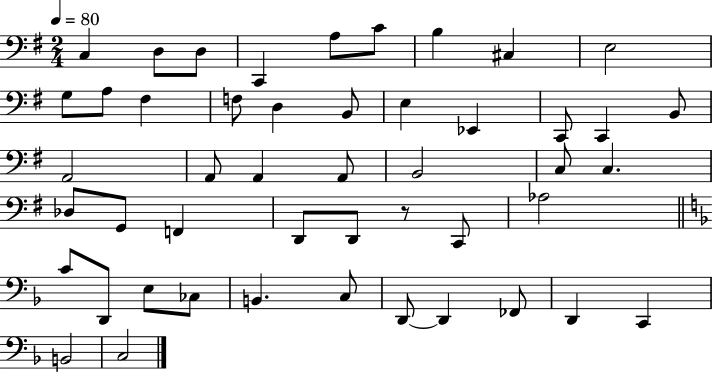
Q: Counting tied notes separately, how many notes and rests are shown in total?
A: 48